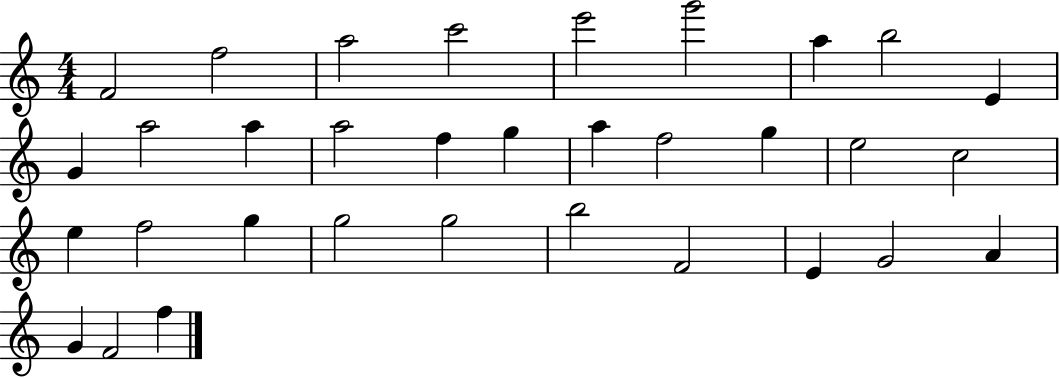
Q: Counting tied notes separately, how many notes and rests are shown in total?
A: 33